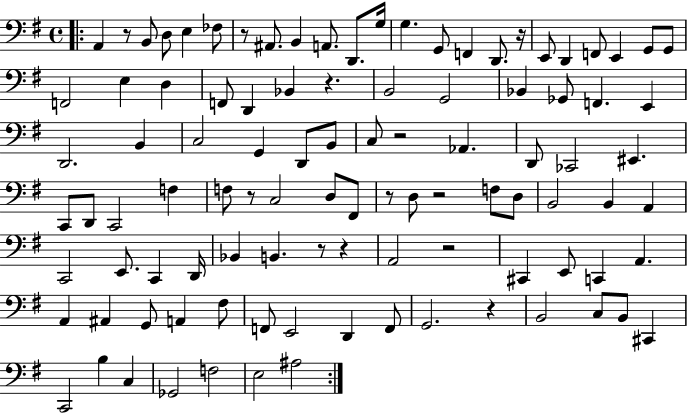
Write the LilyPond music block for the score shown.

{
  \clef bass
  \time 4/4
  \defaultTimeSignature
  \key g \major
  \repeat volta 2 { \bar ".|:" a,4 r8 b,8 d8 e4 fes8 | r8 ais,8. b,4 a,8. d,8. g16 | g4. g,8 f,4 d,8. r16 | e,8 d,4 f,8 e,4 g,8 g,8 | \break f,2 e4 d4 | f,8 d,4 bes,4 r4. | b,2 g,2 | bes,4 ges,8 f,4. e,4 | \break d,2. b,4 | c2 g,4 d,8 b,8 | c8 r2 aes,4. | d,8 ces,2 eis,4. | \break c,8 d,8 c,2 f4 | f8 r8 c2 d8 fis,8 | r8 d8 r2 f8 d8 | b,2 b,4 a,4 | \break c,2 e,8. c,4 d,16 | bes,4 b,4. r8 r4 | a,2 r2 | cis,4 e,8 c,4 a,4. | \break a,4 ais,4 g,8 a,4 fis8 | f,8 e,2 d,4 f,8 | g,2. r4 | b,2 c8 b,8 cis,4 | \break c,2 b4 c4 | ges,2 f2 | e2 ais2 | }
}